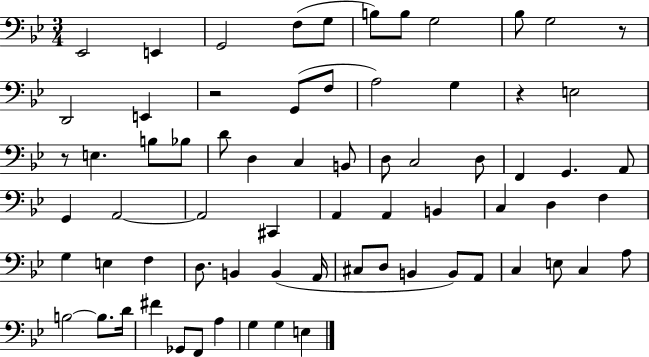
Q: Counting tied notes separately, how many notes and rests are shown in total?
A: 70